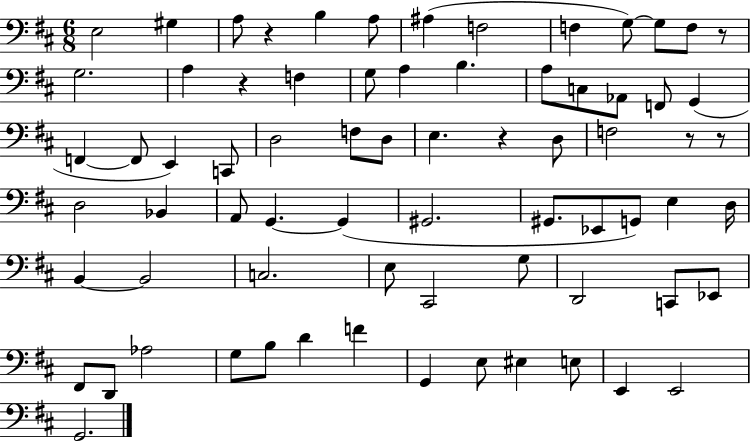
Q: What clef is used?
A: bass